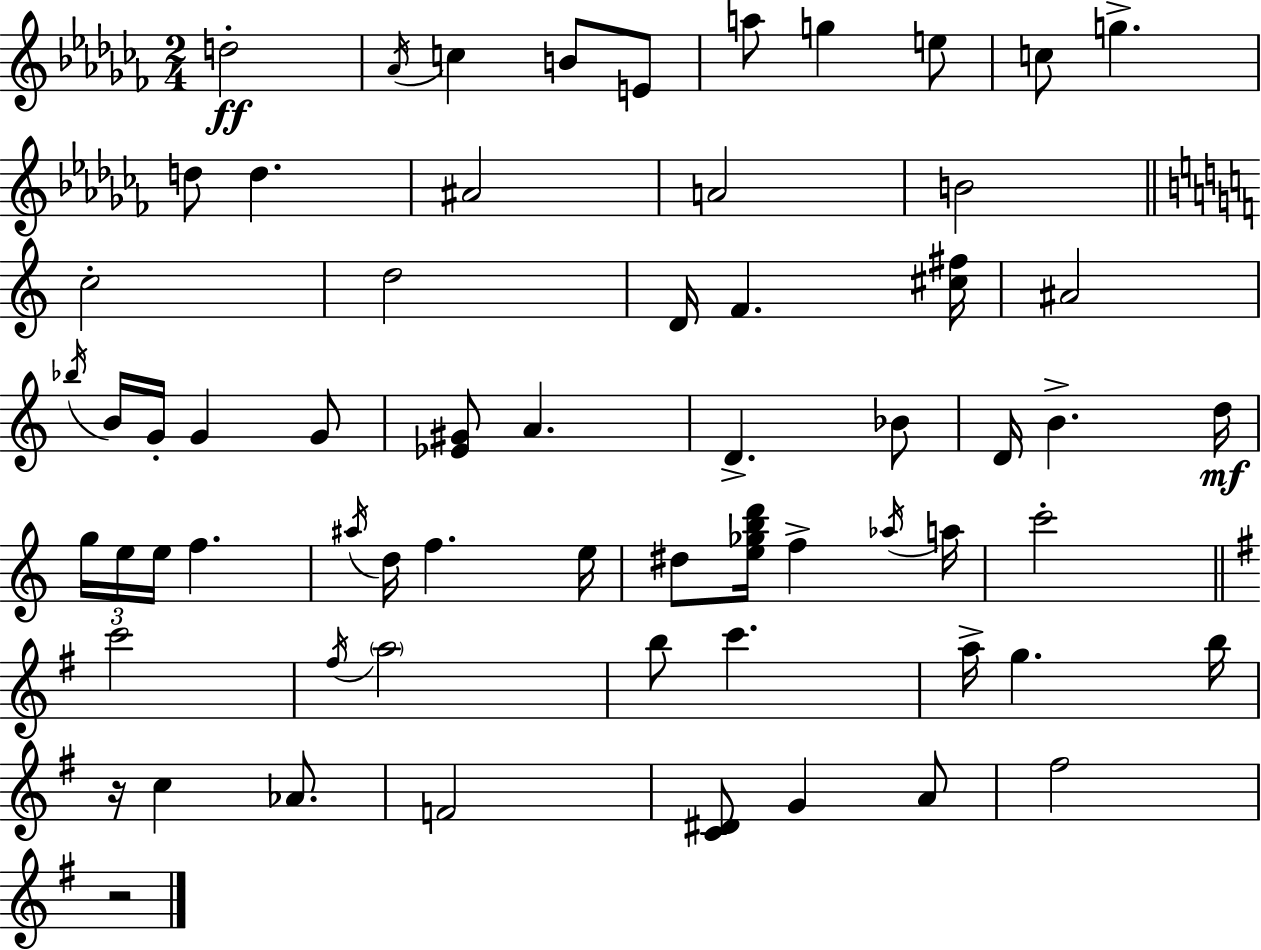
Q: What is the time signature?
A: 2/4